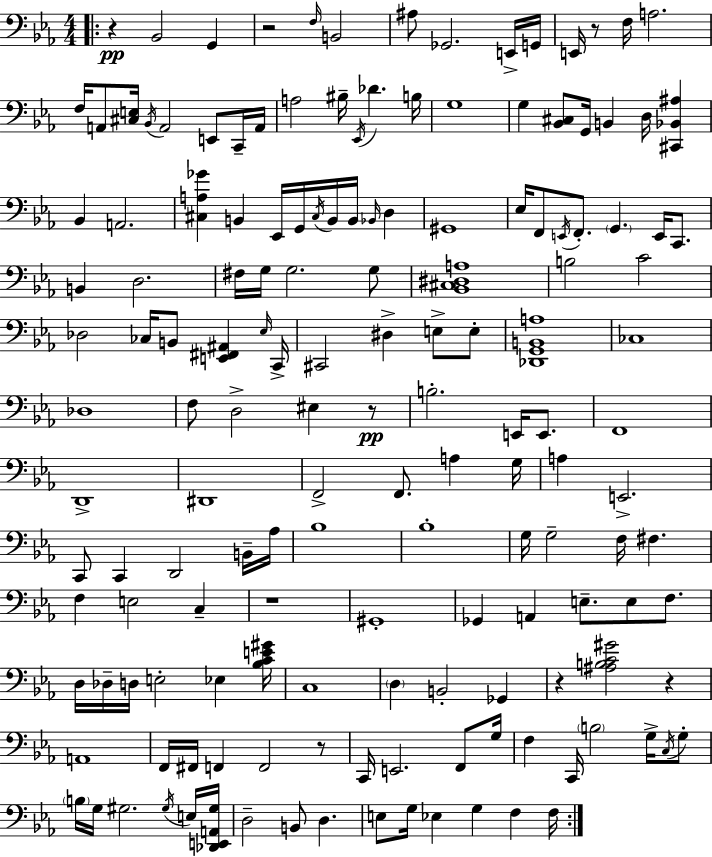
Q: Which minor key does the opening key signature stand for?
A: C minor